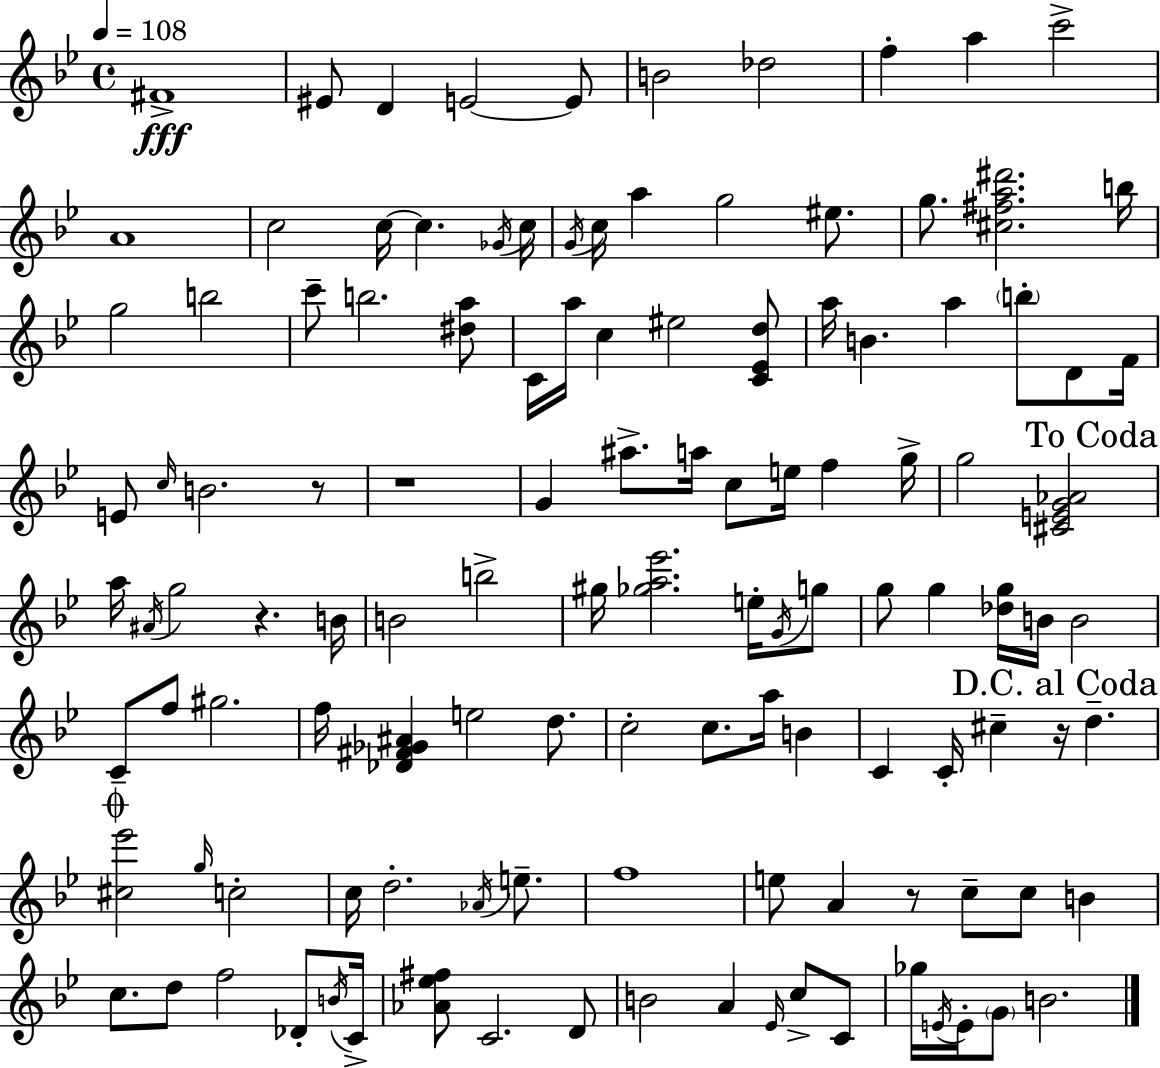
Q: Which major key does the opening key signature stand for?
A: Bb major